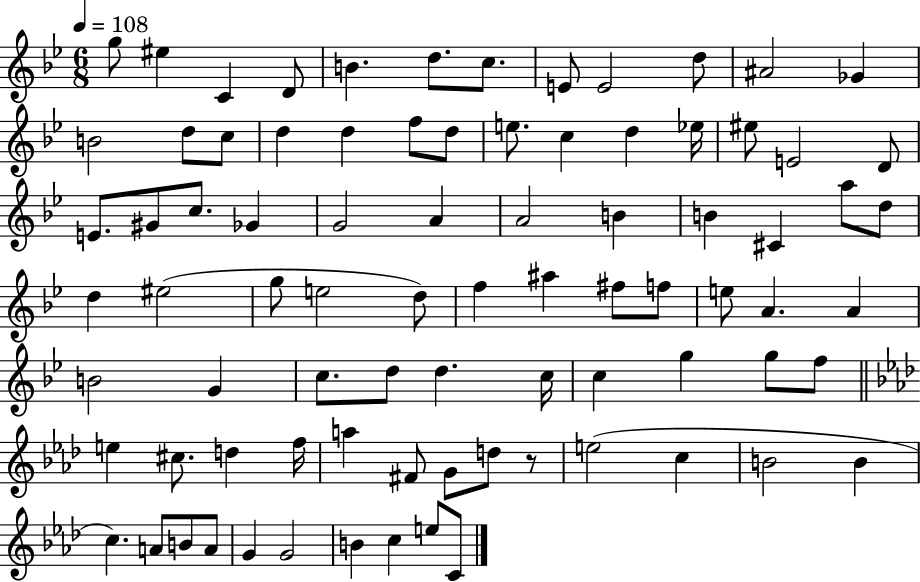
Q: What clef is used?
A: treble